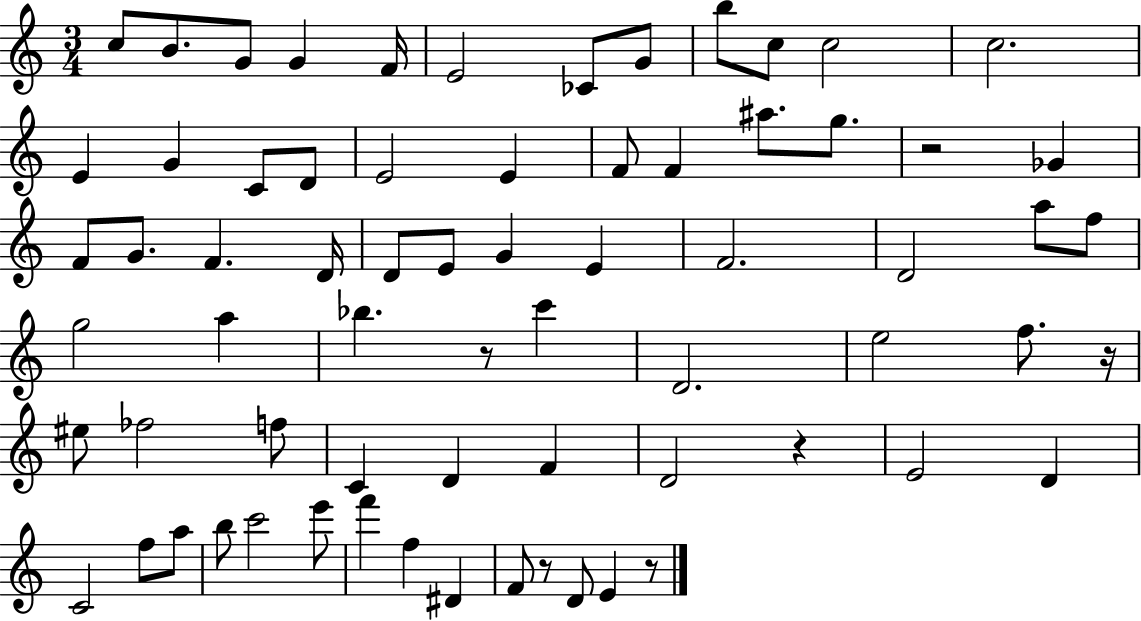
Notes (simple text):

C5/e B4/e. G4/e G4/q F4/s E4/h Cb4/e G4/e B5/e C5/e C5/h C5/h. E4/q G4/q C4/e D4/e E4/h E4/q F4/e F4/q A#5/e. G5/e. R/h Gb4/q F4/e G4/e. F4/q. D4/s D4/e E4/e G4/q E4/q F4/h. D4/h A5/e F5/e G5/h A5/q Bb5/q. R/e C6/q D4/h. E5/h F5/e. R/s E#5/e Fb5/h F5/e C4/q D4/q F4/q D4/h R/q E4/h D4/q C4/h F5/e A5/e B5/e C6/h E6/e F6/q F5/q D#4/q F4/e R/e D4/e E4/q R/e